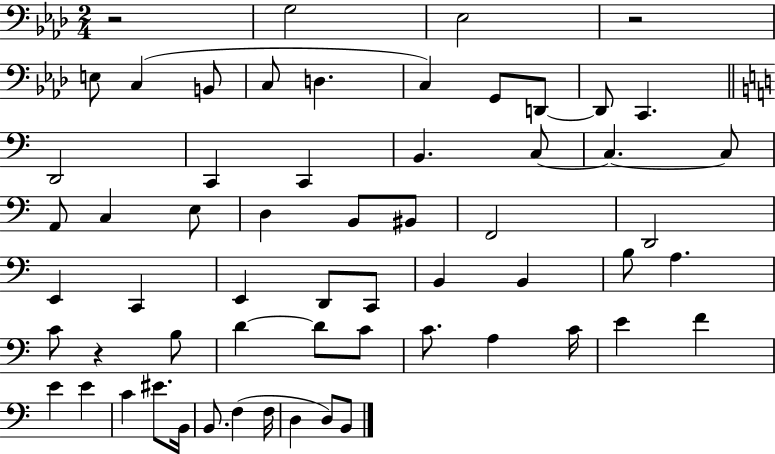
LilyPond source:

{
  \clef bass
  \numericTimeSignature
  \time 2/4
  \key aes \major
  r2 | g2 | ees2 | r2 | \break e8 c4( b,8 | c8 d4. | c4) g,8 d,8~ | d,8 c,4. | \break \bar "||" \break \key c \major d,2 | c,4 c,4 | b,4. c8~ | c4.~ c8 | \break a,8 c4 e8 | d4 b,8 bis,8 | f,2 | d,2 | \break e,4 c,4 | e,4 d,8 c,8 | b,4 b,4 | b8 a4. | \break c'8 r4 b8 | d'4~ d'8 c'8 | c'8. a4 c'16 | e'4 f'4 | \break e'4 e'4 | c'4 eis'8. b,16 | b,8. f4( f16 | d4 d8) b,8 | \break \bar "|."
}